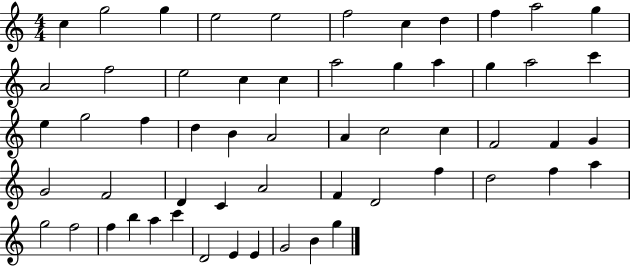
{
  \clef treble
  \numericTimeSignature
  \time 4/4
  \key c \major
  c''4 g''2 g''4 | e''2 e''2 | f''2 c''4 d''4 | f''4 a''2 g''4 | \break a'2 f''2 | e''2 c''4 c''4 | a''2 g''4 a''4 | g''4 a''2 c'''4 | \break e''4 g''2 f''4 | d''4 b'4 a'2 | a'4 c''2 c''4 | f'2 f'4 g'4 | \break g'2 f'2 | d'4 c'4 a'2 | f'4 d'2 f''4 | d''2 f''4 a''4 | \break g''2 f''2 | f''4 b''4 a''4 c'''4 | d'2 e'4 e'4 | g'2 b'4 g''4 | \break \bar "|."
}